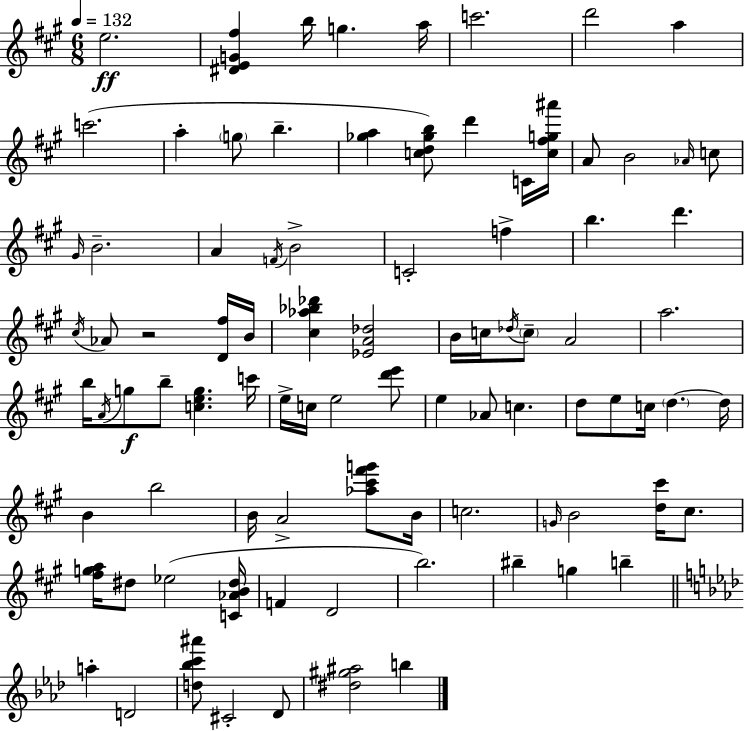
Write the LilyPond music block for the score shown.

{
  \clef treble
  \numericTimeSignature
  \time 6/8
  \key a \major
  \tempo 4 = 132
  e''2.\ff | <dis' e' g' fis''>4 b''16 g''4. a''16 | c'''2. | d'''2 a''4 | \break c'''2.( | a''4-. \parenthesize g''8 b''4.-- | <ges'' a''>4 <c'' d'' ges'' b''>8) d'''4 c'16 <c'' fis'' g'' ais'''>16 | a'8 b'2 \grace { aes'16 } c''8 | \break \grace { gis'16 } b'2.-- | a'4 \acciaccatura { f'16 } b'2-> | c'2-. f''4-> | b''4. d'''4. | \break \acciaccatura { cis''16 } aes'8 r2 <d' fis''>16 b'16 | <cis'' aes'' bes'' des'''>4 <ees' a' des''>2 | b'16 c''16 \acciaccatura { des''16 } \parenthesize c''8-- a'2 | a''2. | \break b''16 \acciaccatura { a'16 }\f g''8 b''8-- <c'' e'' g''>4. c'''16 | e''16-> c''16 e''2 <d''' e'''>8 | e''4 aes'8 c''4. | d''8 e''8 c''16 \parenthesize d''4.~ d''16 | \break b'4 b''2 | b'16 a'2-> <aes'' cis''' fis''' g'''>8 b'16 | c''2. | \grace { g'16 } b'2 <d'' cis'''>16 cis''8. | \break <fis'' g'' a''>16 dis''8 ees''2( <c' aes' b' dis''>16 | f'4 d'2 | b''2.) | bis''4-- g''4 b''4-- | \break \bar "||" \break \key aes \major a''4-. d'2 | <d'' bes'' c''' ais'''>8 cis'2-. des'8 | <dis'' gis'' ais''>2 b''4 | \bar "|."
}